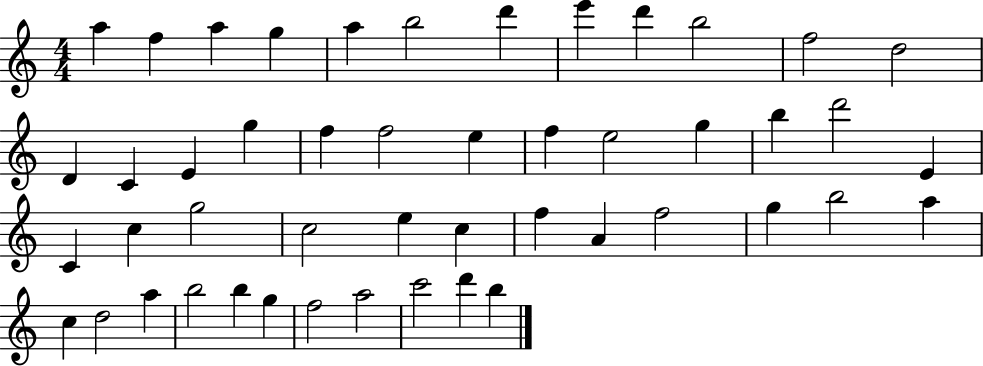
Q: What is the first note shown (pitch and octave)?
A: A5